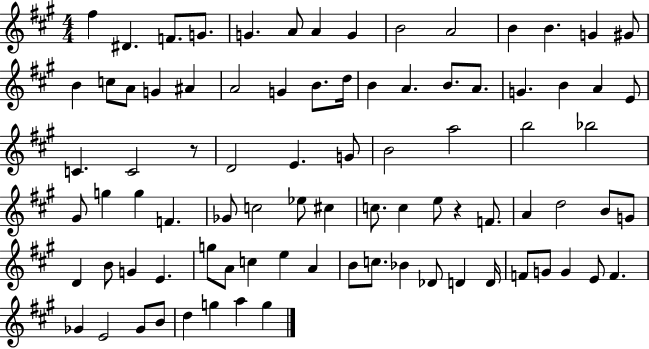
X:1
T:
M:4/4
L:1/8
K:A
f2 ^D3 =F3/2 =G3/2 | =G3 A A2 =G2 | B4 A4 | B2 B3 =G2 ^G |
B2 =c A =G2 ^A2 | A4 =G2 B3/2 d/2 | B2 A3 B3/2 A3/2 | =G3 B2 A2 E |
=C3 =C4 z | D4 E3 =G | B4 a4 | b4 _b4 |
G =g2 =g2 =F3 | _G =c4 _e ^c2 | =c3/2 =c2 e z2 =F3/2 | A2 d4 B =G |
D2 B =G2 E3 | =g A =c2 e2 A2 | B =c3/2 _B2 _D =D2 =D/2 | =F =G =G2 E =F3 |
_G2 E4 _G B | d2 =g2 a2 =g2 |]